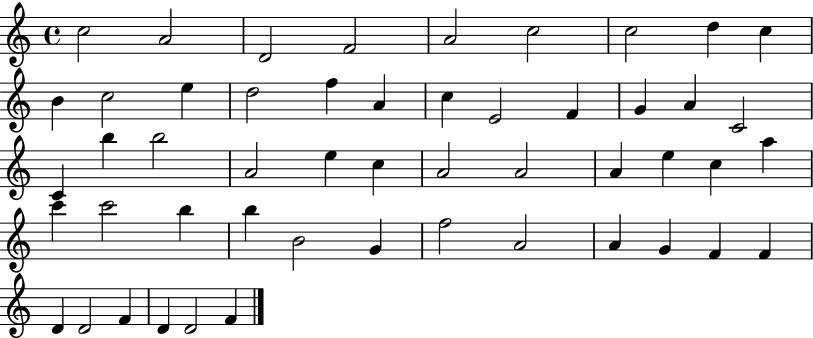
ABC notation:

X:1
T:
M:C
L:1/8
K:C
c4 A4 | D4 F4 | A4 c4 | c4 d2 c2 |
B2 c4 e2 | d4 f2 A2 | c2 E4 F2 | G2 A2 C4 |
C2 b2 b4 | A4 e2 c2 | A4 A4 | A2 e2 c2 a2 |
c'2 c'4 b2 | b2 B4 G2 | f4 A4 | A2 G2 F2 F2 |
D2 D4 F2 | D2 D4 F2 |]